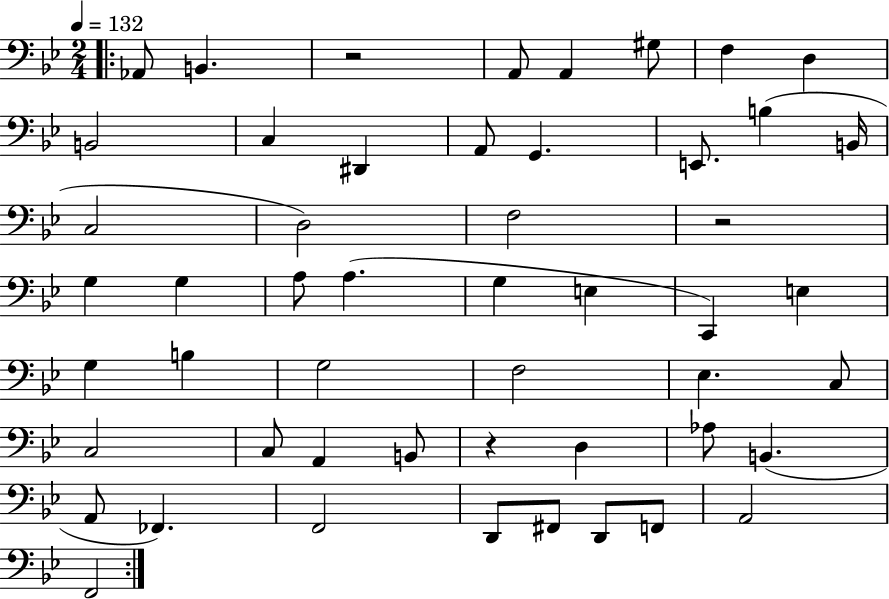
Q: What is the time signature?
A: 2/4